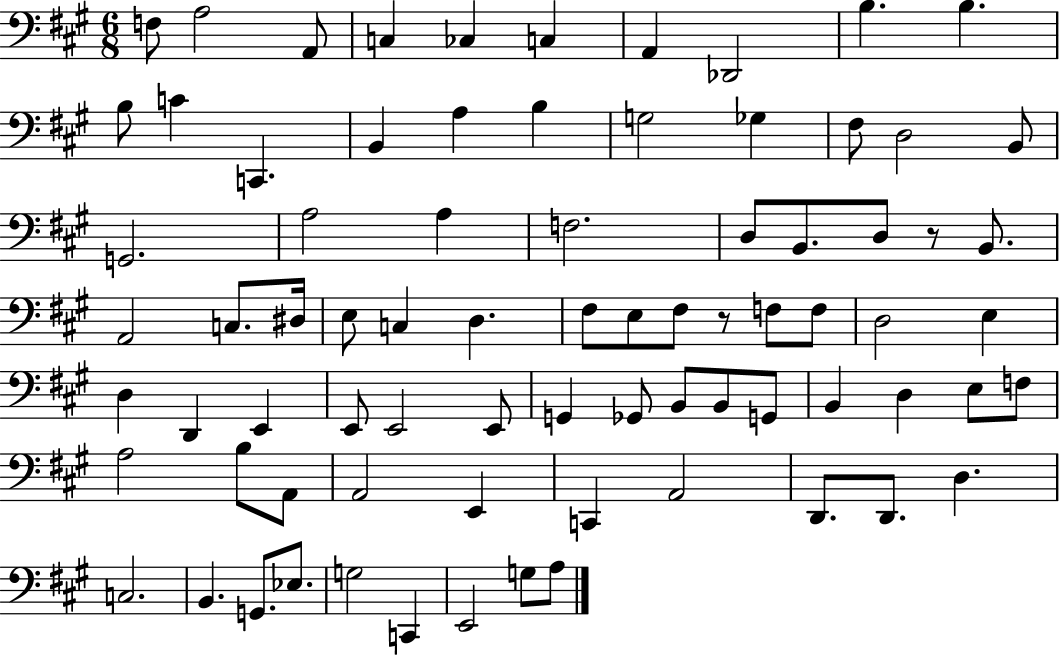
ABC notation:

X:1
T:
M:6/8
L:1/8
K:A clef=bass
=F, A,4 A,, | =C,2 _C,2 =C,2 | A,,2 _D,,4 | B,3 B,3 |
B, =C2 =C,,3 | B,,2 A,2 B,2 | =G,4 _G,2 | F, D,4 B,, |
=G,,6 | A,4 A,2 | =F,6 | D, B,,3/2 D, z B,,3/2 |
A,,4 =C,3/2 ^D,/2 | E, =C,2 D,3 | F, E, F, z =F, =F, | D,4 E,2 |
D,2 D,,2 E,,2 | E,, E,,4 E,, | =G,,2 _G,, B,, B,, =G,, | B,,2 D,2 E, =F, |
A,4 B, A,, | A,,4 E,,2 | =C,,2 A,,4 | D,,3/2 D,,3/2 D,3 |
=C,6 | B,,3 =G,,3/2 _E,3/2 | =G,4 =C,,2 | E,,4 =G, A, |]